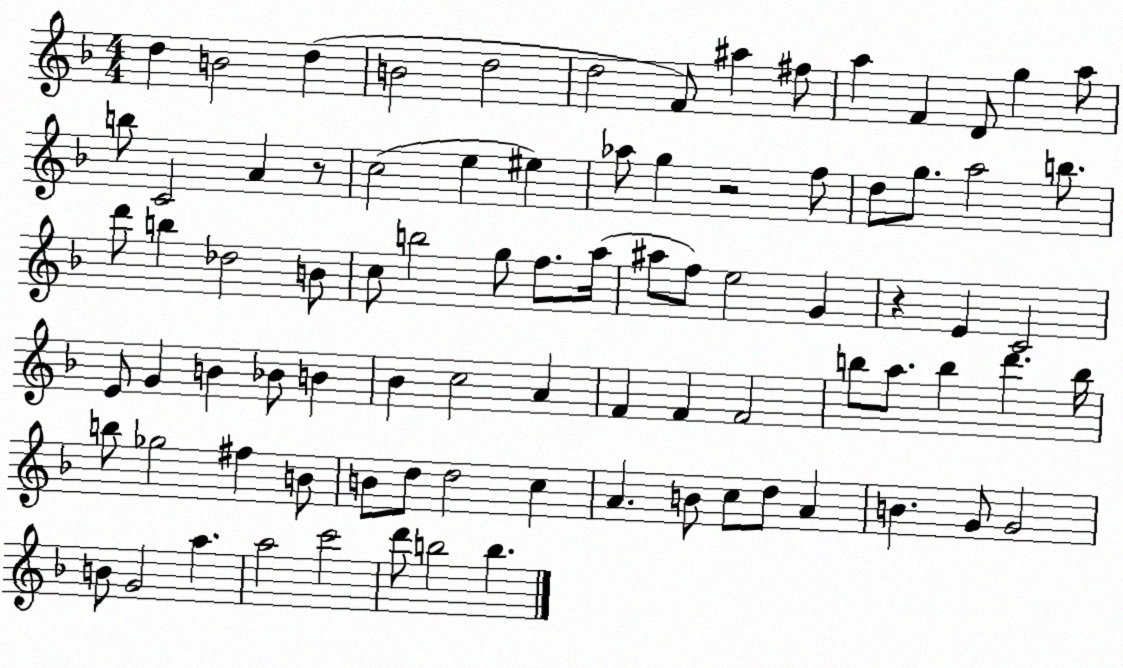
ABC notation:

X:1
T:
M:4/4
L:1/8
K:F
d2 =B4 (d2 | =B4 d4 | d4 F) ^a2 ^f | a2 F2 D g2 a |
=b C4 A2 z | (c4 e2 ^e2) | _a g2 z4 f | d g3/2 a4 =b3/2 |
d' =b2 _d4 =B | c =b4 g f3/2 (a/2 | ^a f) e4 G2 | z2 E2 C4 |
E G2 =B2 _B =B2 | B2 c4 A2 | F2 F2 F4 | =b a3/2 =b2 d'3 =b/2 |
=b _g4 ^f2 =B | =B d d4 c2 | A3 =B c d A2 | =B3 G G4 |
=B G4 a3 | a4 c'4 | d' =b4 =b3 |]